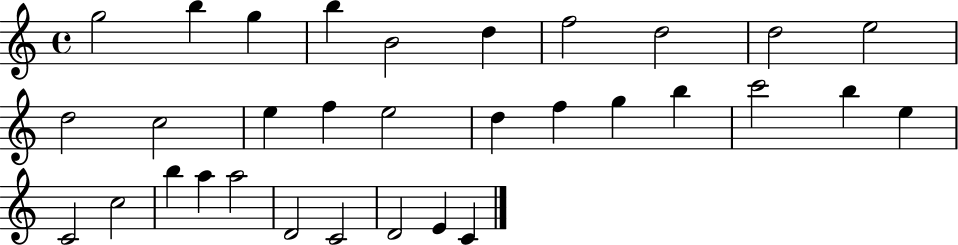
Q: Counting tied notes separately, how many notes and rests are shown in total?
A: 32